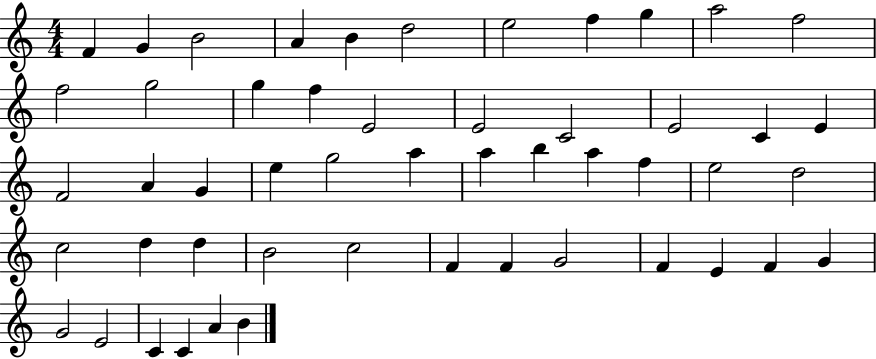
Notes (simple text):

F4/q G4/q B4/h A4/q B4/q D5/h E5/h F5/q G5/q A5/h F5/h F5/h G5/h G5/q F5/q E4/h E4/h C4/h E4/h C4/q E4/q F4/h A4/q G4/q E5/q G5/h A5/q A5/q B5/q A5/q F5/q E5/h D5/h C5/h D5/q D5/q B4/h C5/h F4/q F4/q G4/h F4/q E4/q F4/q G4/q G4/h E4/h C4/q C4/q A4/q B4/q